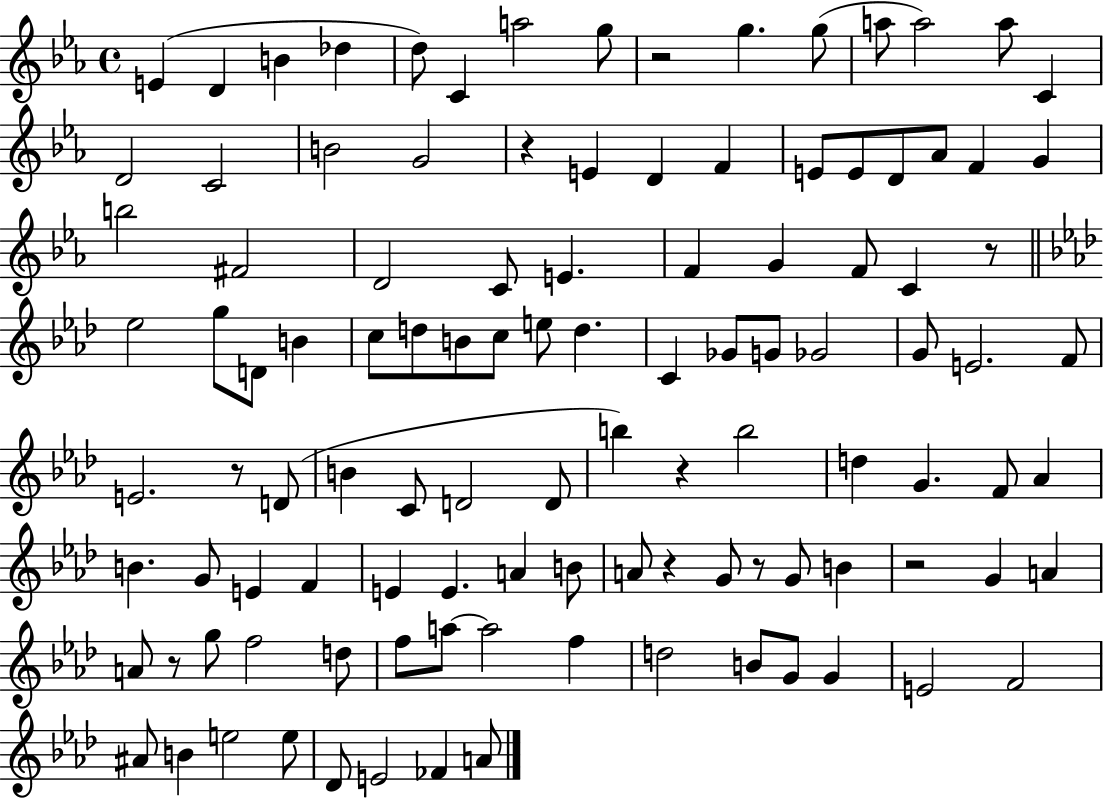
X:1
T:
M:C
L:1/8
K:Eb
(=E2 D2 =B2 _d2 | d) C2 =a4 g | z4 g3 (g | =a =a4) =a C2 |
D4 C4 | =B4 G4 | z2 =E2 D2 F2 | =E =E D A F2 G2 |
=b4 ^F4 | D4 C =E3 | F2 G2 F C2 z ||
K:Ab
e4 g =D =B2 | c =d =B c =e =d3 | C2 _G =G _G4 | G =E6 F |
=E6 z (=D | =B2 C =D4 =D | =b2) z2 =b4 | =d2 G3 F A2 |
=B3 G =E2 F2 | =E2 =E3 =A2 =B | =A z2 G z G =B2 | z4 G2 =A2 |
=A z g f4 =d | f =a- =a4 f2 | =d4 =B G G2 | =E4 F4 |
^A =B2 =e4 =e | D =E4 _F2 =A |]